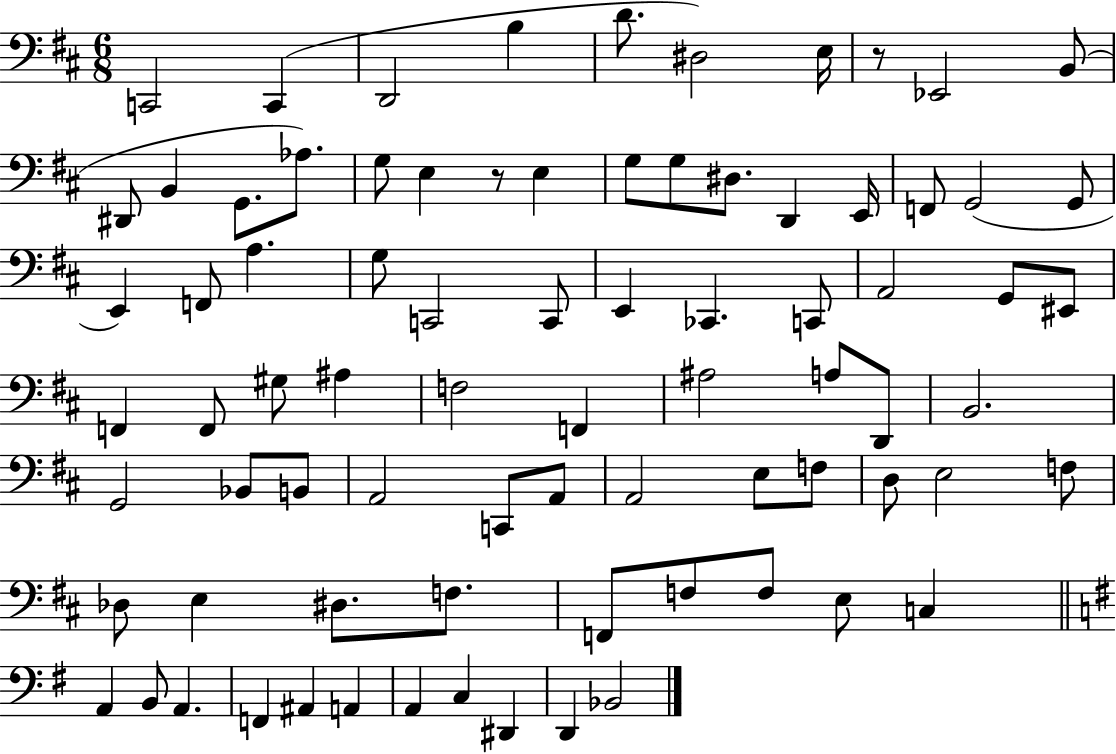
{
  \clef bass
  \numericTimeSignature
  \time 6/8
  \key d \major
  c,2 c,4( | d,2 b4 | d'8. dis2) e16 | r8 ees,2 b,8( | \break dis,8 b,4 g,8. aes8.) | g8 e4 r8 e4 | g8 g8 dis8. d,4 e,16 | f,8 g,2( g,8 | \break e,4) f,8 a4. | g8 c,2 c,8 | e,4 ces,4. c,8 | a,2 g,8 eis,8 | \break f,4 f,8 gis8 ais4 | f2 f,4 | ais2 a8 d,8 | b,2. | \break g,2 bes,8 b,8 | a,2 c,8 a,8 | a,2 e8 f8 | d8 e2 f8 | \break des8 e4 dis8. f8. | f,8 f8 f8 e8 c4 | \bar "||" \break \key e \minor a,4 b,8 a,4. | f,4 ais,4 a,4 | a,4 c4 dis,4 | d,4 bes,2 | \break \bar "|."
}